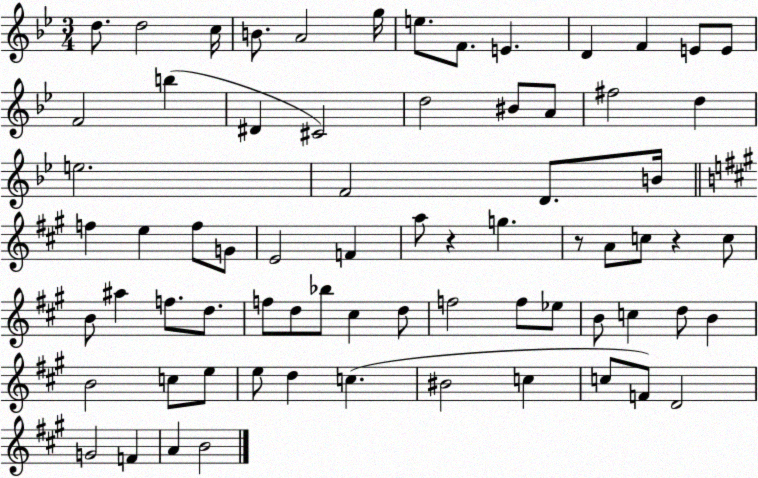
X:1
T:
M:3/4
L:1/8
K:Bb
d3/2 d4 c/2 | =B3/2 A4 g/2 | =e3/2 F3/2 =E3 | D2 F2 =E =E |
F4 (=b2 | ^D2 ^C4) | d4 ^B A | ^f4 d2 |
=e6 | F4 D3/2 =B/2 ||
K:A
=f2 e2 =f =G | E4 =F2 | a z2 =g3 | z A =c z2 =c |
B ^a2 =f3/2 d3/2 | =f d _b c2 d | =f4 =f _e | B =c2 d B2 |
B4 =c e | e d2 (=c3 | ^B4 =c2 | =c =F) D4 |
=G4 =F2 | A2 B4 |]